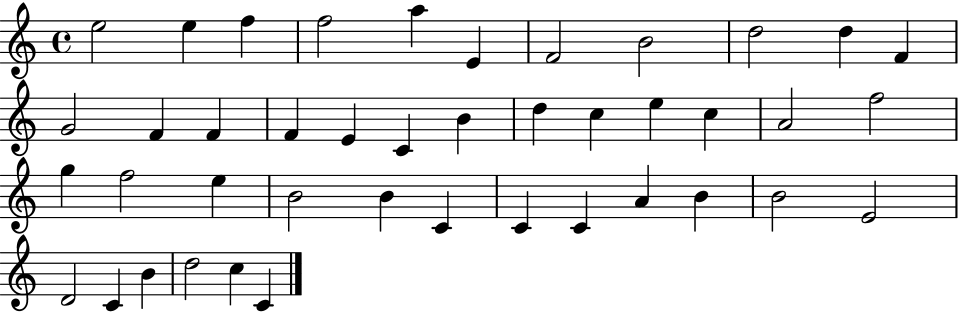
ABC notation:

X:1
T:
M:C
L:1/8
K:C
e4 e2 f2 | f4 a2 E2 | F4 B4 | d4 d2 F2 |
G4 F2 F2 | F2 E2 C2 B2 | d2 c2 e2 c2 | A4 f4 |
g2 f4 e2 | B4 B2 C2 | C2 C2 A2 B2 | B4 E4 |
D4 C2 B2 | d4 c2 C2 |]